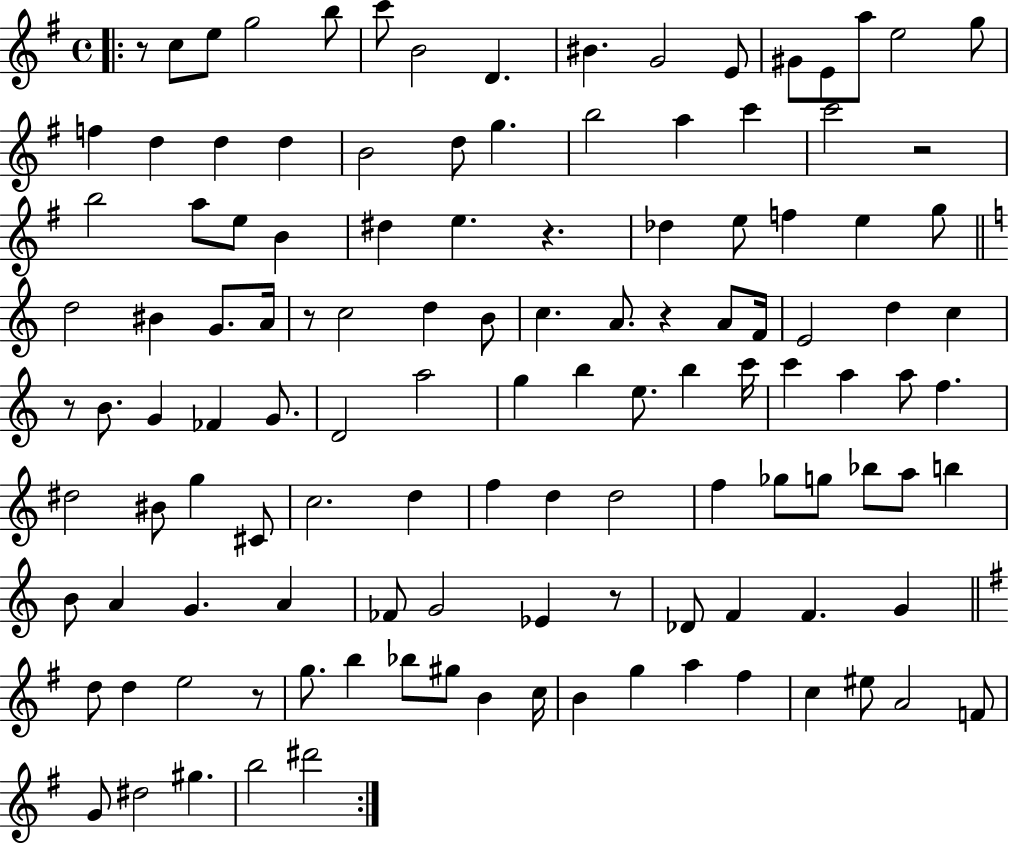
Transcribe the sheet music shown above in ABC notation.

X:1
T:
M:C
L:1/8
K:G
|: z c e g4 b | c' B4 D3 | ^B3 G4 E | ^G E a e4 =g |
=f2 d2 d2 d2 | B4 d g3 | b4 a2 c'2 | c'4 z4 |
b4 a e B2 | ^d2 e3 z3 | _d2 e =f2 e2 g ||
K:C
d4 ^B2 G3/2 A/2 | z c4 d2 B | c3 A3/2 z2 A F/2 | E4 d2 c2 |
z B3/2 G2 _F2 G3/2 | D4 a4 | g2 b2 e3/2 b2 c'/2 | c'2 a2 a f3 |
^d4 ^B g2 ^C | c6 d2 | f2 d2 d4 | f2 _g =g _b a =b2 |
B A2 G3 A2 | _F G4 _E2 z | _D F2 F3 G2 ||
K:Em
d d2 e4 z | g3/2 b2 _b ^g =B2 c/2 | B2 g2 a2 f2 | c2 ^e A4 =F |
G ^d4 ^g3 | b4 ^d'4 :|